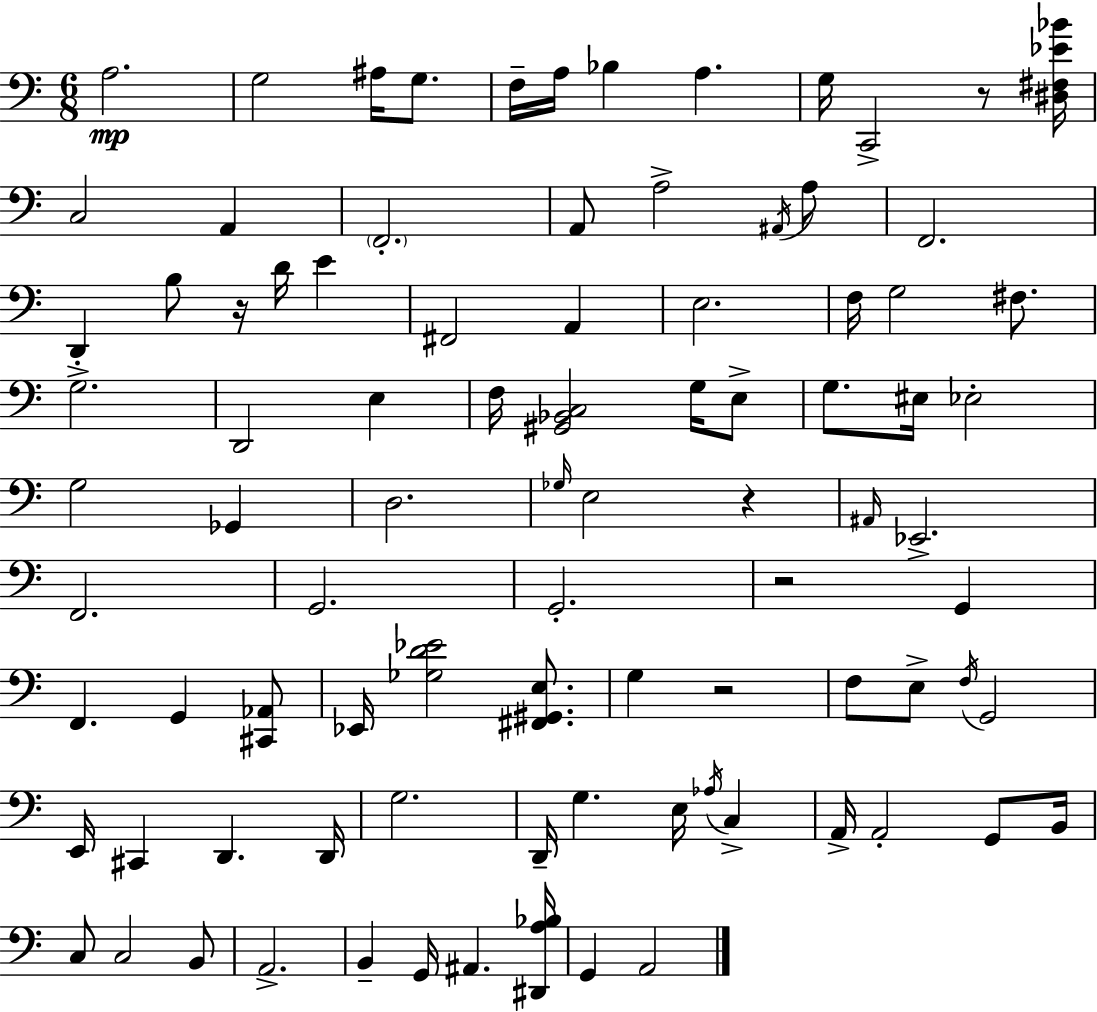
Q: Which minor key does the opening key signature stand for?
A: A minor